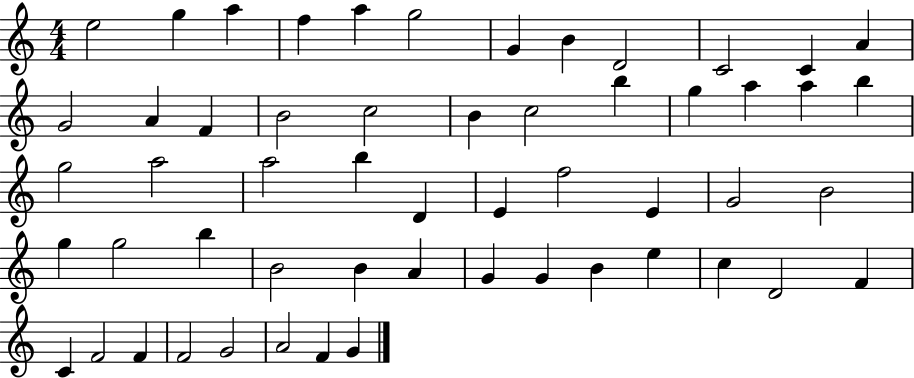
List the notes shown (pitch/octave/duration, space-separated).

E5/h G5/q A5/q F5/q A5/q G5/h G4/q B4/q D4/h C4/h C4/q A4/q G4/h A4/q F4/q B4/h C5/h B4/q C5/h B5/q G5/q A5/q A5/q B5/q G5/h A5/h A5/h B5/q D4/q E4/q F5/h E4/q G4/h B4/h G5/q G5/h B5/q B4/h B4/q A4/q G4/q G4/q B4/q E5/q C5/q D4/h F4/q C4/q F4/h F4/q F4/h G4/h A4/h F4/q G4/q